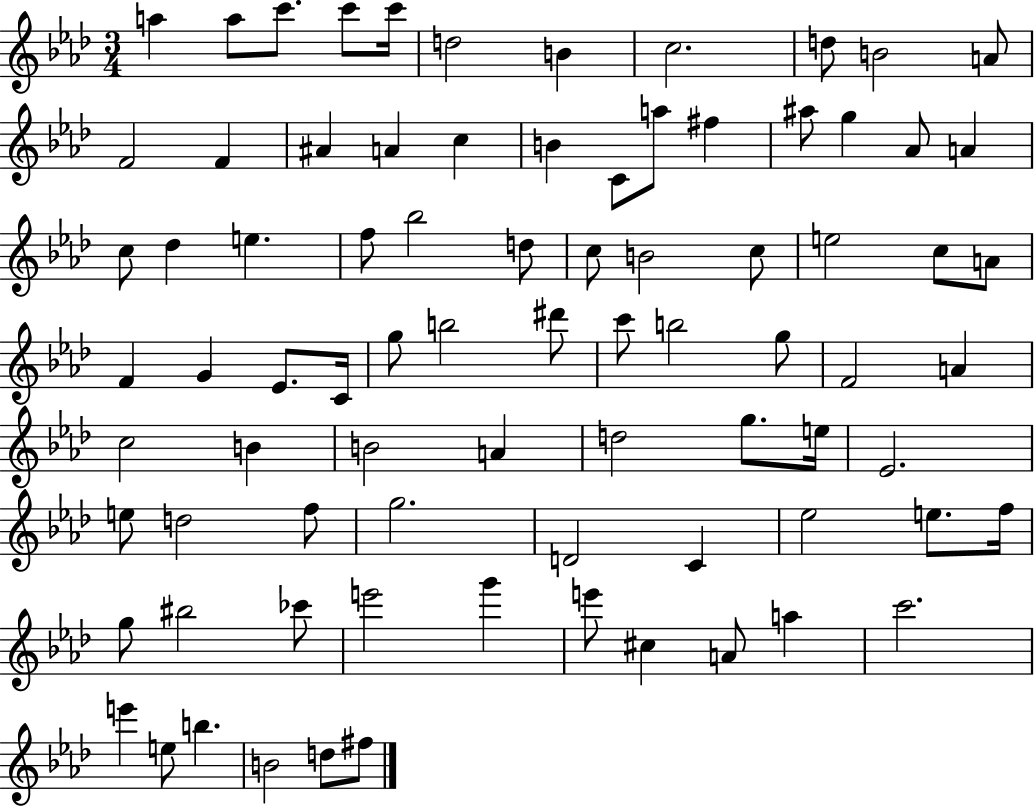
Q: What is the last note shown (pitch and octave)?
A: F#5